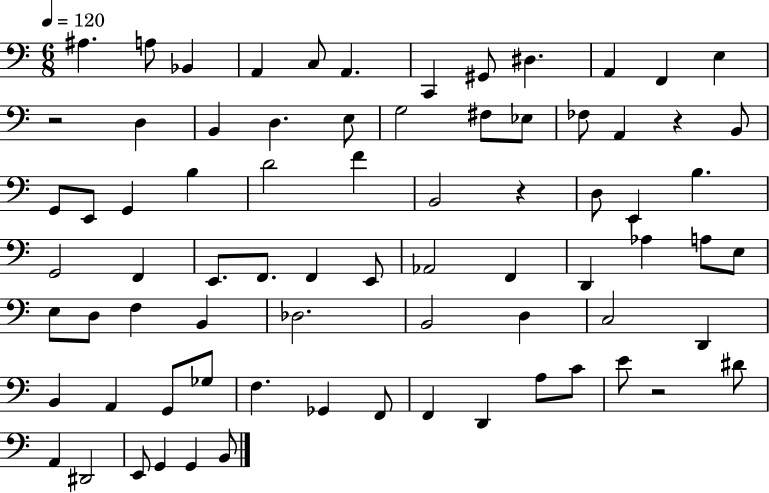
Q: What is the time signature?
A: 6/8